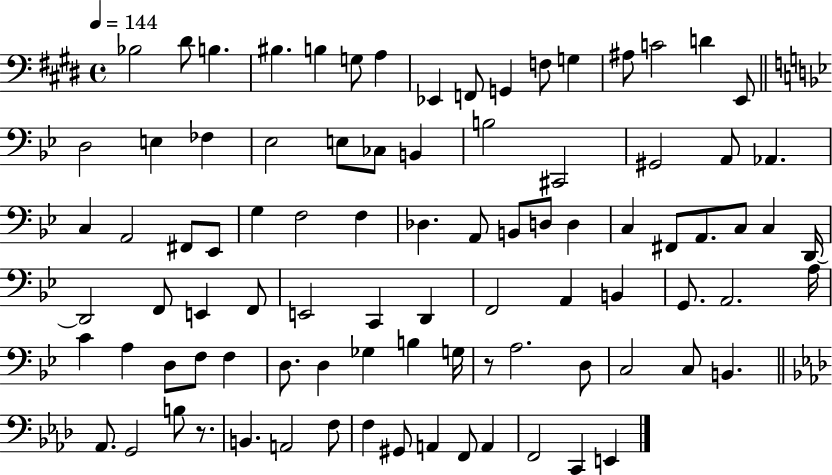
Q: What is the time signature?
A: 4/4